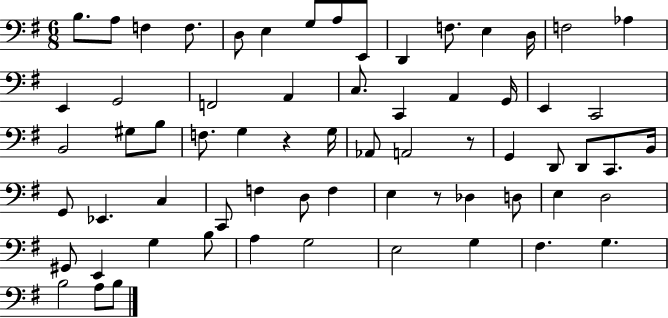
{
  \clef bass
  \numericTimeSignature
  \time 6/8
  \key g \major
  b8. a8 f4 f8. | d8 e4 g8 a8 e,8 | d,4 f8. e4 d16 | f2 aes4 | \break e,4 g,2 | f,2 a,4 | c8. c,4 a,4 g,16 | e,4 c,2 | \break b,2 gis8 b8 | f8. g4 r4 g16 | aes,8 a,2 r8 | g,4 d,8 d,8 c,8. b,16 | \break g,8 ees,4. c4 | c,8 f4 d8 f4 | e4 r8 des4 d8 | e4 d2 | \break gis,8 e,4 g4 b8 | a4 g2 | e2 g4 | fis4. g4. | \break b2 a8 b8 | \bar "|."
}